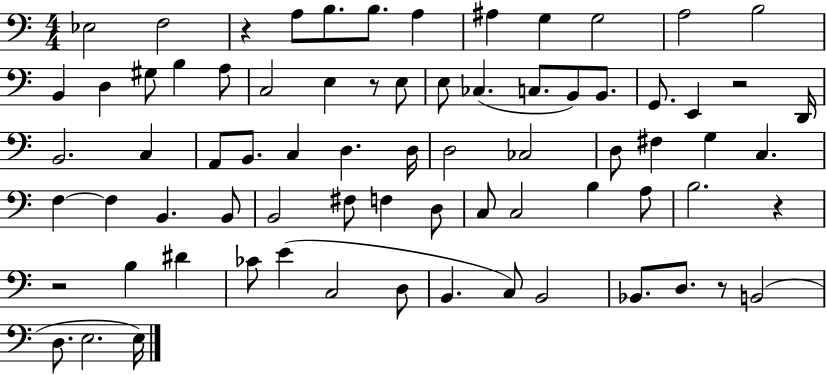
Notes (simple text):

Eb3/h F3/h R/q A3/e B3/e. B3/e. A3/q A#3/q G3/q G3/h A3/h B3/h B2/q D3/q G#3/e B3/q A3/e C3/h E3/q R/e E3/e E3/e Cb3/q. C3/e. B2/e B2/e. G2/e. E2/q R/h D2/s B2/h. C3/q A2/e B2/e. C3/q D3/q. D3/s D3/h Cb3/h D3/e F#3/q G3/q C3/q. F3/q F3/q B2/q. B2/e B2/h F#3/e F3/q D3/e C3/e C3/h B3/q A3/e B3/h. R/q R/h B3/q D#4/q Cb4/e E4/q C3/h D3/e B2/q. C3/e B2/h Bb2/e. D3/e. R/e B2/h D3/e. E3/h. E3/s